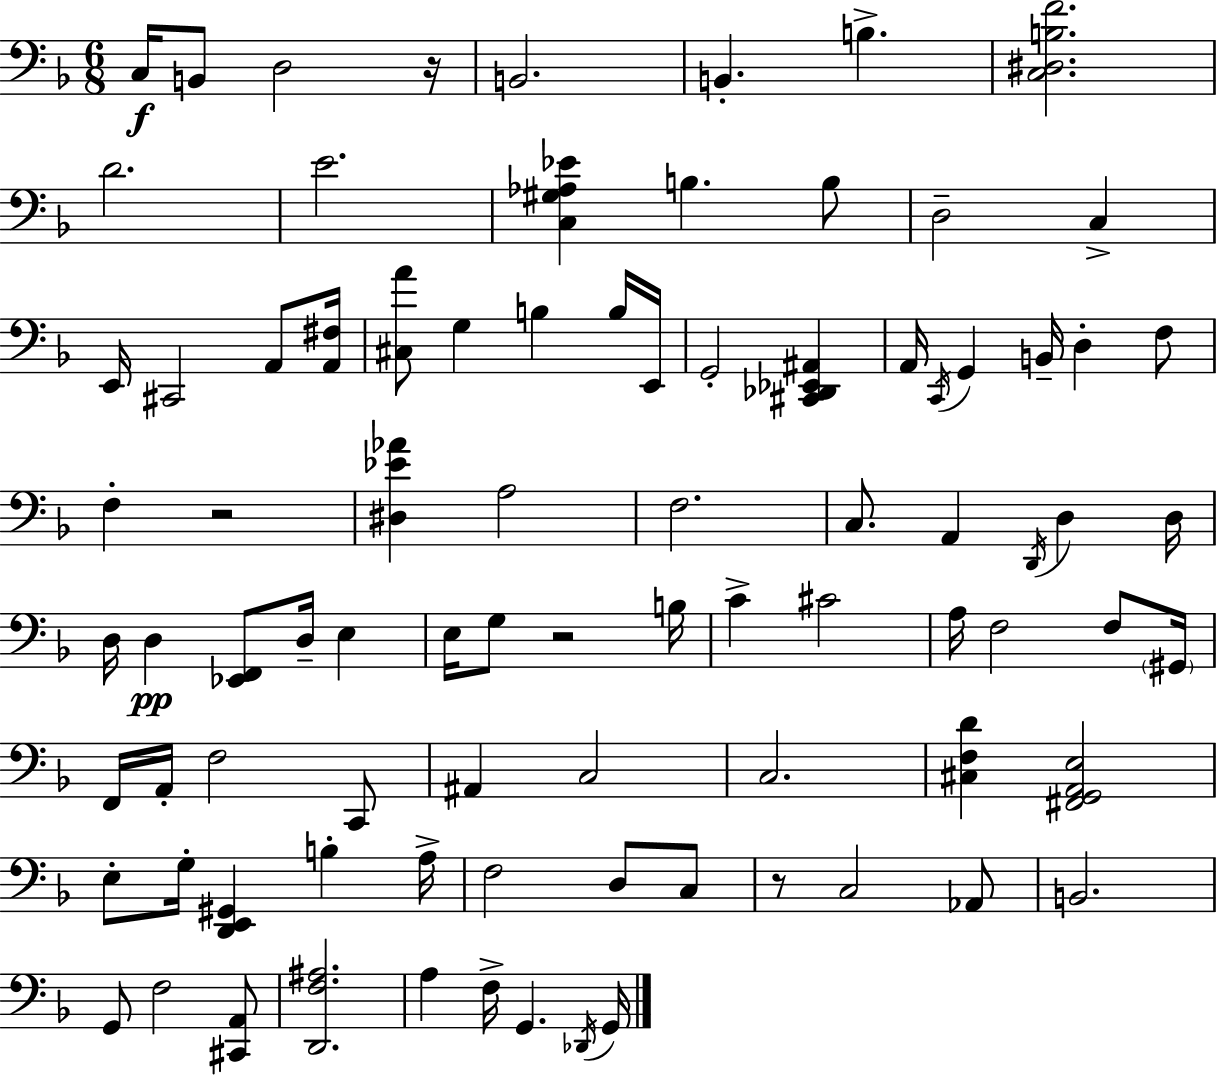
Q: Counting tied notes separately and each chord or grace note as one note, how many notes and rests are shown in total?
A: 87